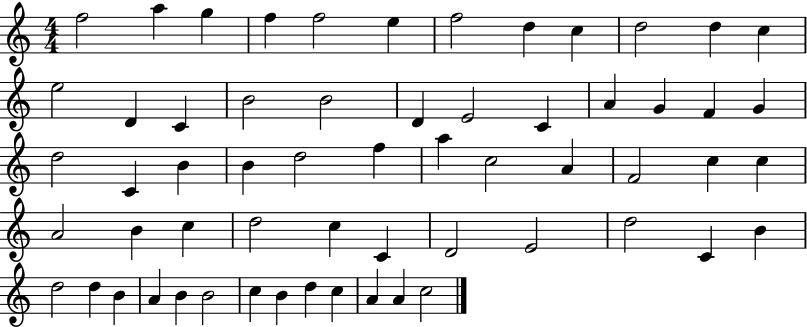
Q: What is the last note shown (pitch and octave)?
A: C5